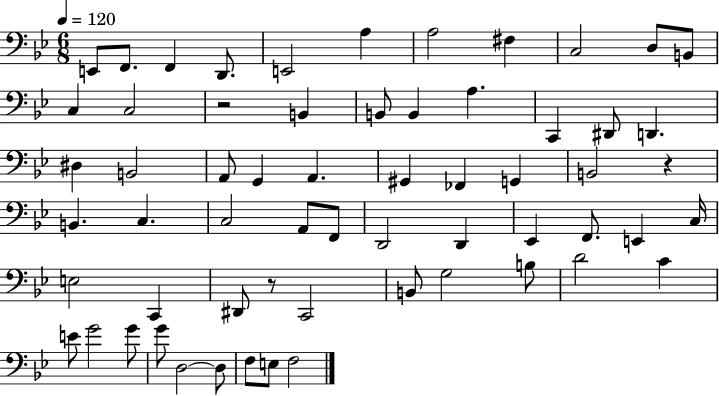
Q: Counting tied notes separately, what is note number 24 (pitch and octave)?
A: G2